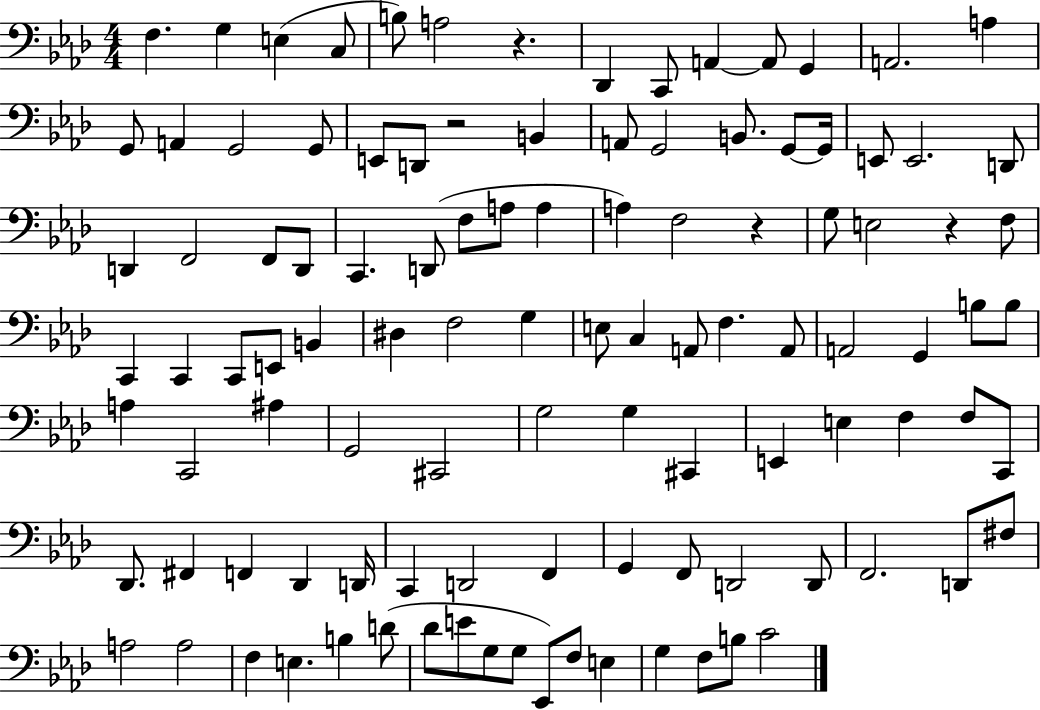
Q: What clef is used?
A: bass